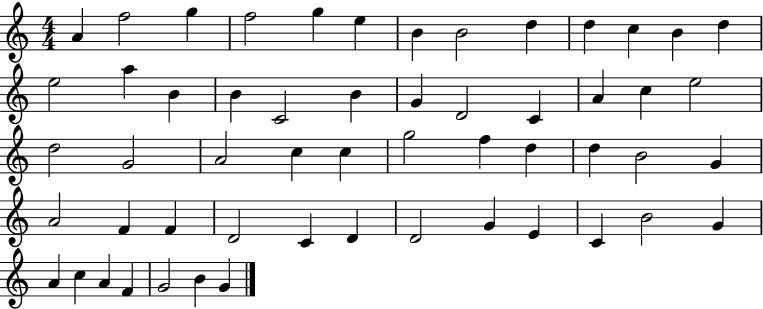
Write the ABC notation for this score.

X:1
T:
M:4/4
L:1/8
K:C
A2 f4 g2 | f4 g2 e2 | B2 B4 d2 | d2 c2 B2 d2 |
e4 a2 B2 | B2 C4 B2 | G2 D4 C2 | A2 c2 e4 |
d4 G4 | A4 c2 c2 | g4 f2 d2 | d2 B4 G2 |
A4 F2 F2 | D4 C2 D2 | D4 G2 E2 | C2 B4 G2 |
A2 c2 A2 F2 | G4 B2 G2 |]